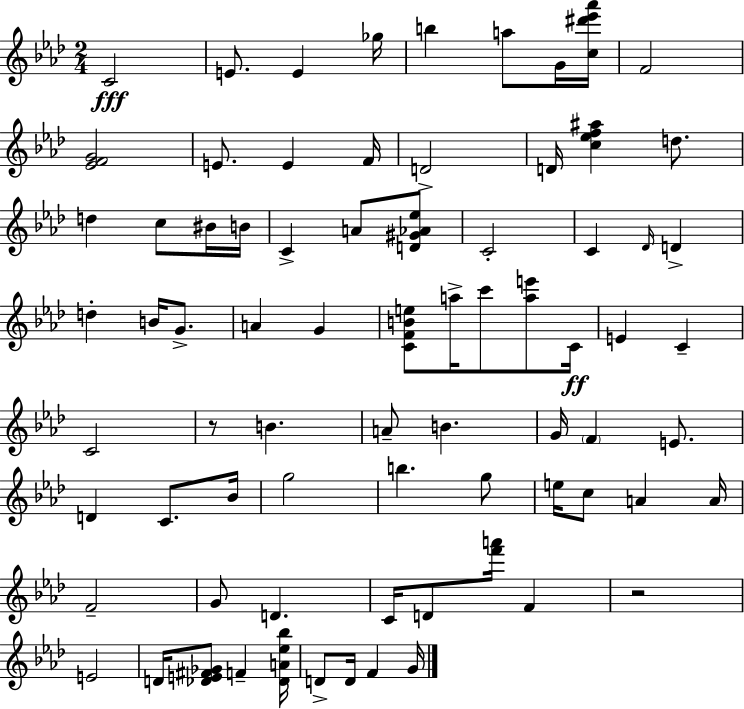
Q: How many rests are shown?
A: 2